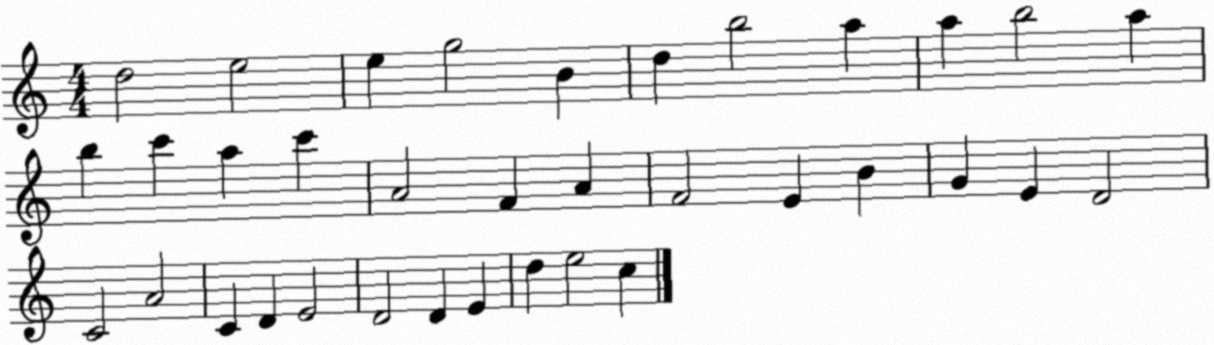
X:1
T:
M:4/4
L:1/8
K:C
d4 e4 | e2 g4 B2 | d2 b4 a2 | a2 b4 a2 |
b2 c'2 a2 c'2 | A4 F2 A2 | F4 E2 B2 | G2 E2 D4 |
C4 A4 | C2 D2 E4 | D4 D2 E2 | d2 e4 c2 |]